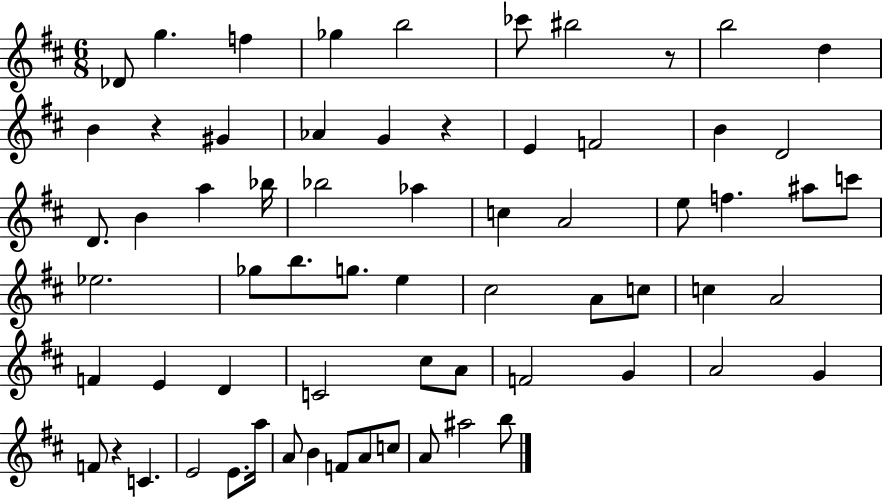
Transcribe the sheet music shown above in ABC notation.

X:1
T:
M:6/8
L:1/8
K:D
_D g3 =f2 | _g2 b4 | _c' ^b4 z | b4 d2 |
B2 z2 ^G2 | _A2 G2 z2 | E2 =F4 | B2 D4 |
D3/2 B2 a2 _b/2 | _b4 _a2 | =c2 A4 | e =f3 ^a =c' |
_e6 | _g b3/2 =g3/2 e2 | c4 A =c | =c2 A4 |
=F2 E2 D2 | =C4 ^c A | =F4 G2 | A4 G2 |
=F z2 =C3 | E4 E3/2 a/2 | A B2 =F A =c | A ^a4 b |]